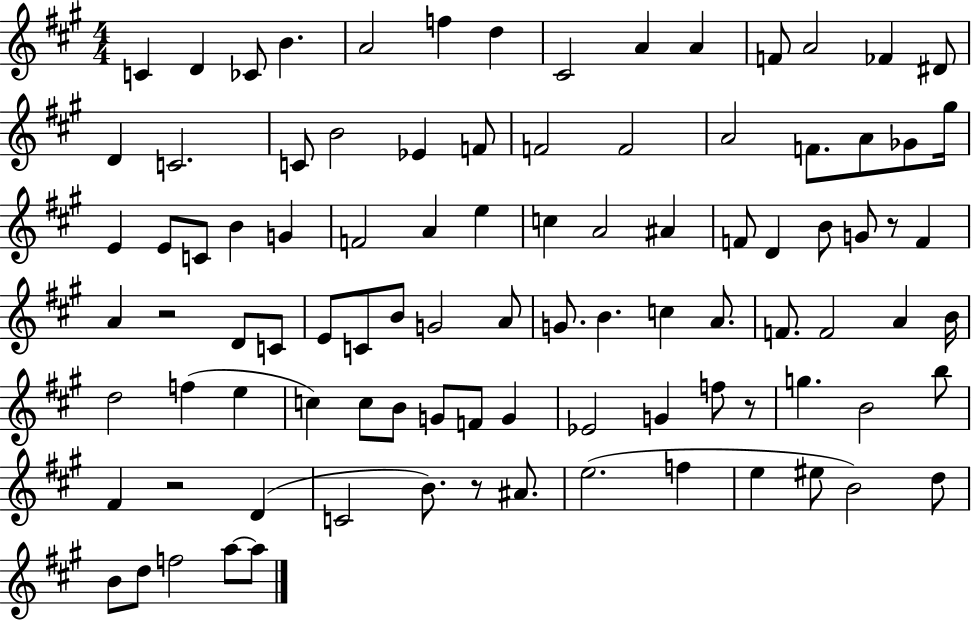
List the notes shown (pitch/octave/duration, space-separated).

C4/q D4/q Cb4/e B4/q. A4/h F5/q D5/q C#4/h A4/q A4/q F4/e A4/h Fb4/q D#4/e D4/q C4/h. C4/e B4/h Eb4/q F4/e F4/h F4/h A4/h F4/e. A4/e Gb4/e G#5/s E4/q E4/e C4/e B4/q G4/q F4/h A4/q E5/q C5/q A4/h A#4/q F4/e D4/q B4/e G4/e R/e F4/q A4/q R/h D4/e C4/e E4/e C4/e B4/e G4/h A4/e G4/e. B4/q. C5/q A4/e. F4/e. F4/h A4/q B4/s D5/h F5/q E5/q C5/q C5/e B4/e G4/e F4/e G4/q Eb4/h G4/q F5/e R/e G5/q. B4/h B5/e F#4/q R/h D4/q C4/h B4/e. R/e A#4/e. E5/h. F5/q E5/q E#5/e B4/h D5/e B4/e D5/e F5/h A5/e A5/e